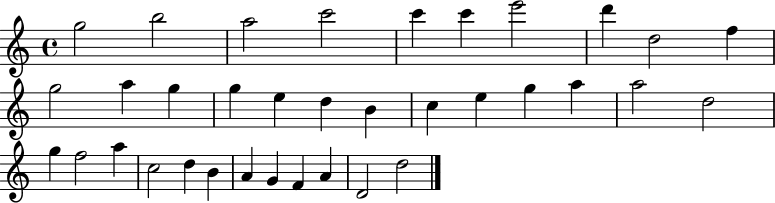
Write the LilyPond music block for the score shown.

{
  \clef treble
  \time 4/4
  \defaultTimeSignature
  \key c \major
  g''2 b''2 | a''2 c'''2 | c'''4 c'''4 e'''2 | d'''4 d''2 f''4 | \break g''2 a''4 g''4 | g''4 e''4 d''4 b'4 | c''4 e''4 g''4 a''4 | a''2 d''2 | \break g''4 f''2 a''4 | c''2 d''4 b'4 | a'4 g'4 f'4 a'4 | d'2 d''2 | \break \bar "|."
}